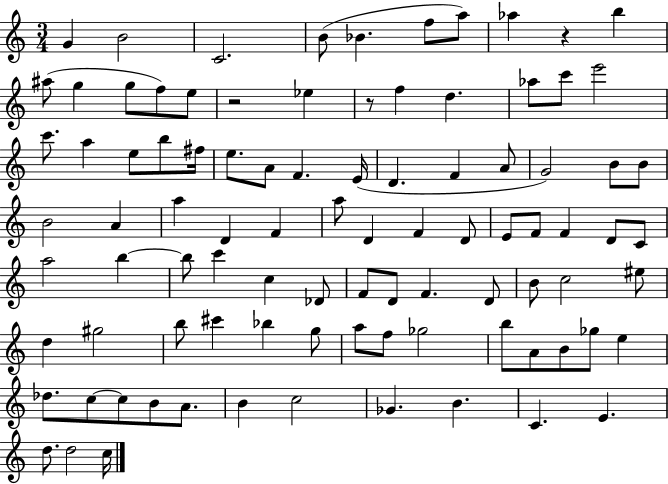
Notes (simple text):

G4/q B4/h C4/h. B4/e Bb4/q. F5/e A5/e Ab5/q R/q B5/q A#5/e G5/q G5/e F5/e E5/e R/h Eb5/q R/e F5/q D5/q. Ab5/e C6/e E6/h C6/e. A5/q E5/e B5/e F#5/s E5/e. A4/e F4/q. E4/s D4/q. F4/q A4/e G4/h B4/e B4/e B4/h A4/q A5/q D4/q F4/q A5/e D4/q F4/q D4/e E4/e F4/e F4/q D4/e C4/e A5/h B5/q B5/e C6/q C5/q Db4/e F4/e D4/e F4/q. D4/e B4/e C5/h E#5/e D5/q G#5/h B5/e C#6/q Bb5/q G5/e A5/e F5/e Gb5/h B5/e A4/e B4/e Gb5/e E5/q Db5/e. C5/e C5/e B4/e A4/e. B4/q C5/h Gb4/q. B4/q. C4/q. E4/q. D5/e. D5/h C5/s